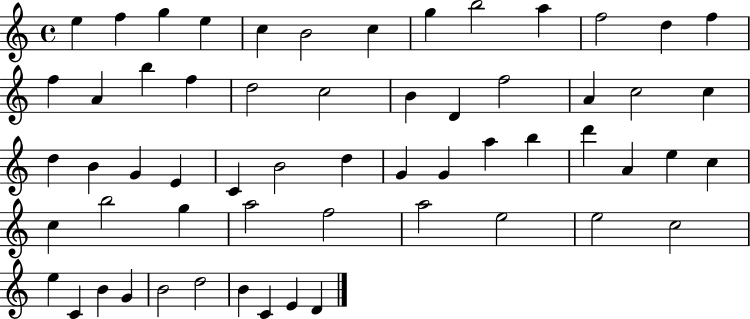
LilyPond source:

{
  \clef treble
  \time 4/4
  \defaultTimeSignature
  \key c \major
  e''4 f''4 g''4 e''4 | c''4 b'2 c''4 | g''4 b''2 a''4 | f''2 d''4 f''4 | \break f''4 a'4 b''4 f''4 | d''2 c''2 | b'4 d'4 f''2 | a'4 c''2 c''4 | \break d''4 b'4 g'4 e'4 | c'4 b'2 d''4 | g'4 g'4 a''4 b''4 | d'''4 a'4 e''4 c''4 | \break c''4 b''2 g''4 | a''2 f''2 | a''2 e''2 | e''2 c''2 | \break e''4 c'4 b'4 g'4 | b'2 d''2 | b'4 c'4 e'4 d'4 | \bar "|."
}